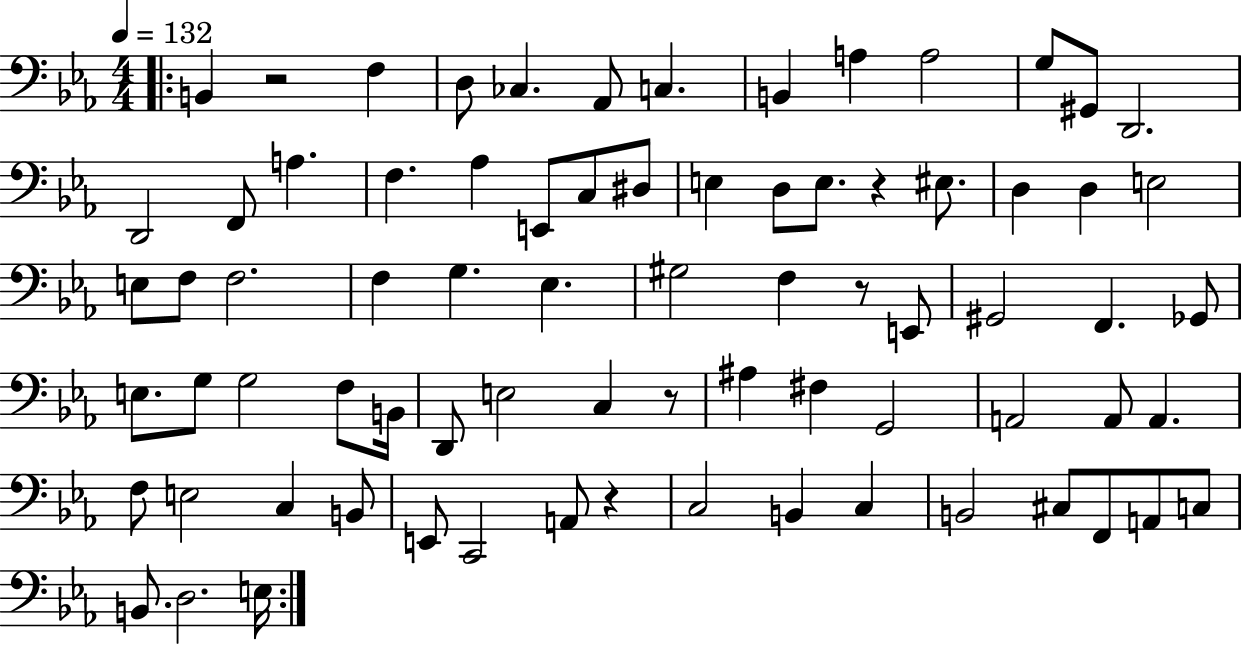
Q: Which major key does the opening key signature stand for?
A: Eb major